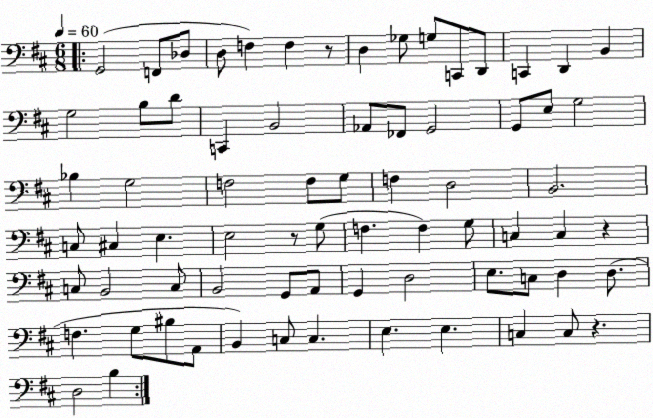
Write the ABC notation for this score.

X:1
T:
M:6/8
L:1/8
Q:1/4=60
K:D clef=bass
|: (G,,4 =F,, _D, | D, =F,2) =F,2 z | D,2 _G, =G, =C,, D,, | =C,,2 D,,2 B,,2 |
G,4 B, D | =C,,2 B,,4 | _A,, _F,, G,,4 | G,, E, G,4 |
_B,2 G,4 | =F,4 =F, G, | =F,2 D,4 | B,,6 |
=C, ^C,2 E,3 | E,4 z (G, | =F,3 =F,2) G, | =C,2 =C,2 z2 |
=C, B,,4 =C, | B,,4 G,, A,, | G,,2 D,4 | E,3/2 =C, D,2 (D,3/2 |
=F,3 G, ^B, A,, | B,,2) =C, =C,3 | E,3 E,3 | =C,2 =C, z3 |
D,4 B,2 :|